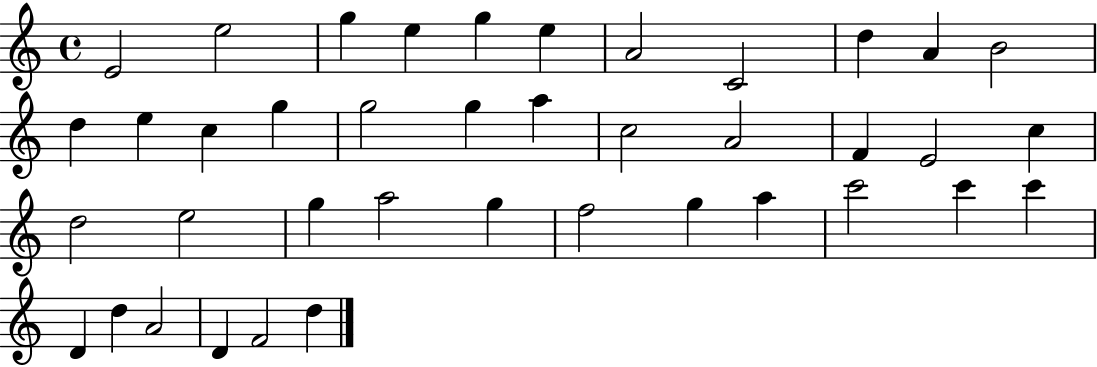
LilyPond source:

{
  \clef treble
  \time 4/4
  \defaultTimeSignature
  \key c \major
  e'2 e''2 | g''4 e''4 g''4 e''4 | a'2 c'2 | d''4 a'4 b'2 | \break d''4 e''4 c''4 g''4 | g''2 g''4 a''4 | c''2 a'2 | f'4 e'2 c''4 | \break d''2 e''2 | g''4 a''2 g''4 | f''2 g''4 a''4 | c'''2 c'''4 c'''4 | \break d'4 d''4 a'2 | d'4 f'2 d''4 | \bar "|."
}